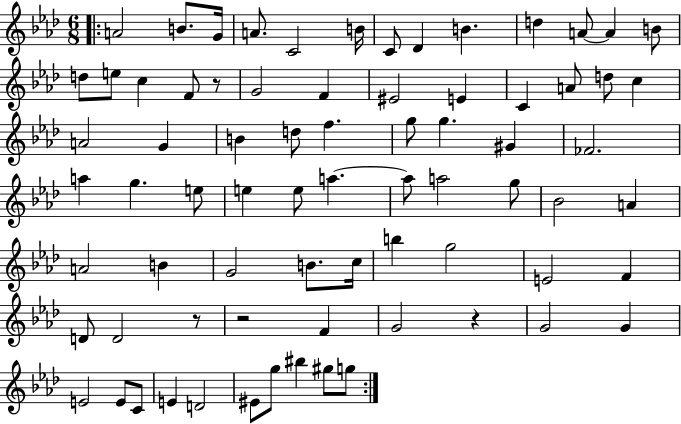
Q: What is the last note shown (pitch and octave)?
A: G5